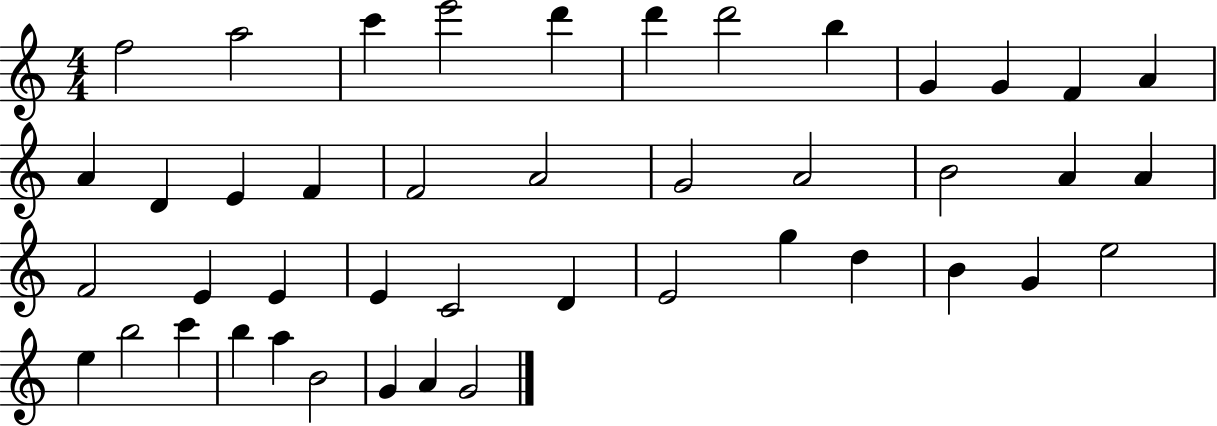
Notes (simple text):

F5/h A5/h C6/q E6/h D6/q D6/q D6/h B5/q G4/q G4/q F4/q A4/q A4/q D4/q E4/q F4/q F4/h A4/h G4/h A4/h B4/h A4/q A4/q F4/h E4/q E4/q E4/q C4/h D4/q E4/h G5/q D5/q B4/q G4/q E5/h E5/q B5/h C6/q B5/q A5/q B4/h G4/q A4/q G4/h